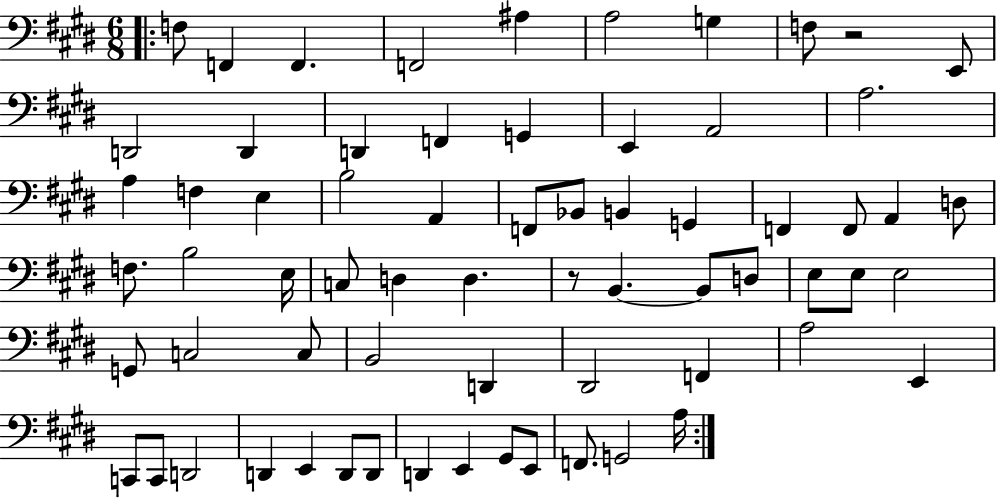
X:1
T:
M:6/8
L:1/8
K:E clef=bass
|: =F, =F,,2 =F,,3 | =F,,4 ^A,2 | A,4 =G,2 | =F, z4 E,, |
=D,,4 =D,,2 | =D,,2 =F,,2 =G,,2 | E,,2 A,,4 | A,6 |
A,2 =F,2 E,2 | B,4 A,,2 | =F,, _B,, =B,,2 =G,,2 | =F,,2 =F,, A,,2 =D, |
=F,3/2 B,4 E,/2 | =C, =D,2 =D,3 | z B,,3- B,, =D, | E, E, E,4 |
=G,, =C,4 =C, | B,,4 =D,,2 | D,,4 =F,,2 | A,4 E,,2 |
=C,, =C,, =D,,4 | =D,,2 E,,2 =D,, =D,, | =D,,2 E,,2 G,, E,, | =F,,3/2 =G,,4 A,/2 :|